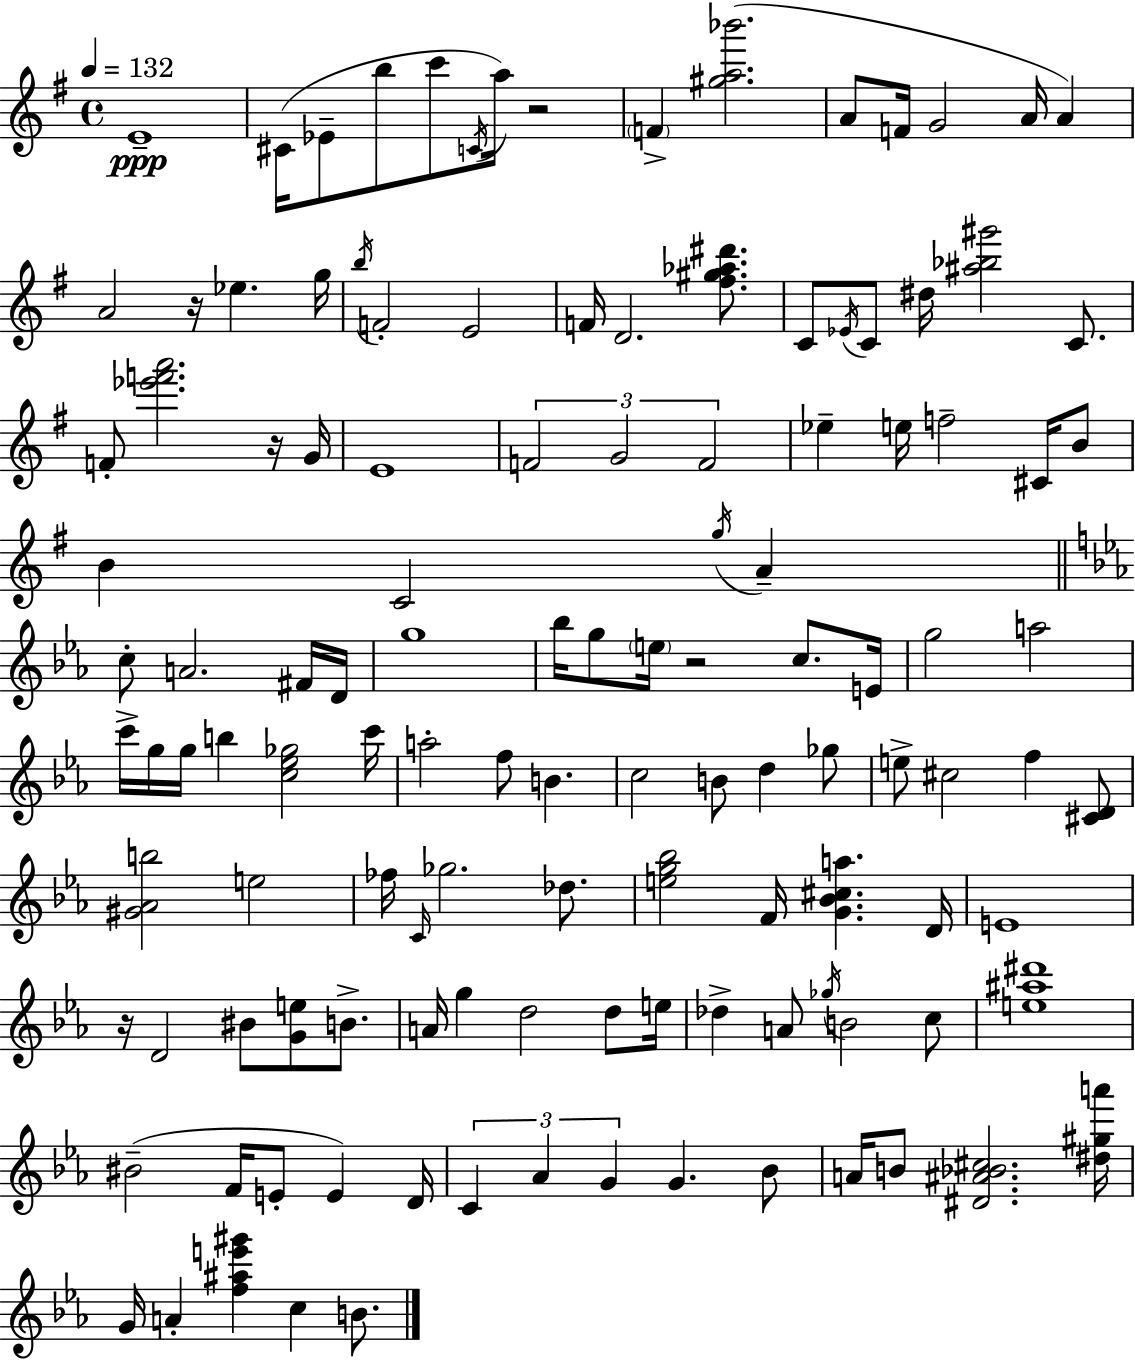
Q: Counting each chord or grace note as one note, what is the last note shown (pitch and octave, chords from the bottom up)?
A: B4